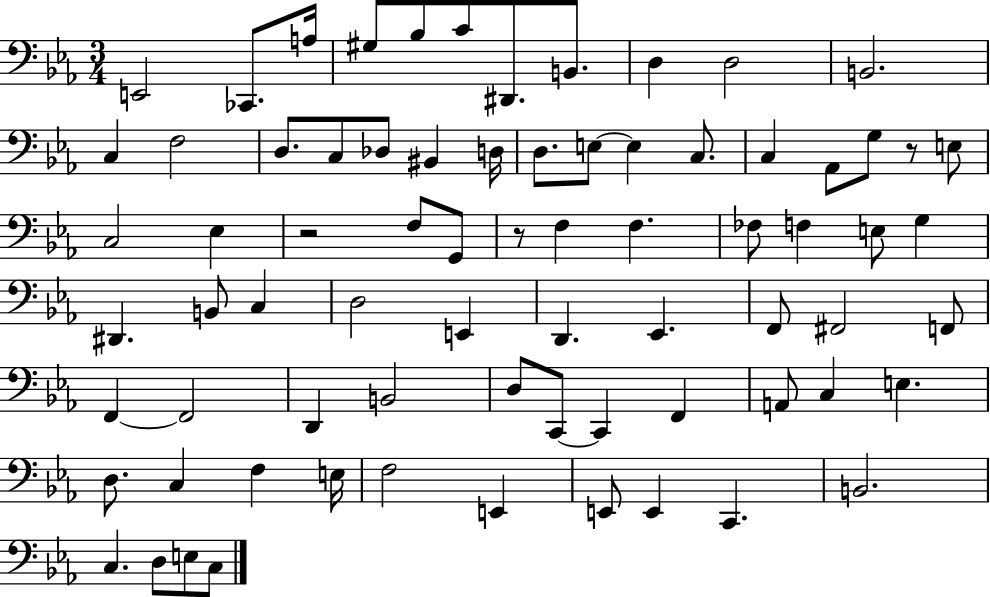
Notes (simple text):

E2/h Cb2/e. A3/s G#3/e Bb3/e C4/e D#2/e. B2/e. D3/q D3/h B2/h. C3/q F3/h D3/e. C3/e Db3/e B#2/q D3/s D3/e. E3/e E3/q C3/e. C3/q Ab2/e G3/e R/e E3/e C3/h Eb3/q R/h F3/e G2/e R/e F3/q F3/q. Fb3/e F3/q E3/e G3/q D#2/q. B2/e C3/q D3/h E2/q D2/q. Eb2/q. F2/e F#2/h F2/e F2/q F2/h D2/q B2/h D3/e C2/e C2/q F2/q A2/e C3/q E3/q. D3/e. C3/q F3/q E3/s F3/h E2/q E2/e E2/q C2/q. B2/h. C3/q. D3/e E3/e C3/e